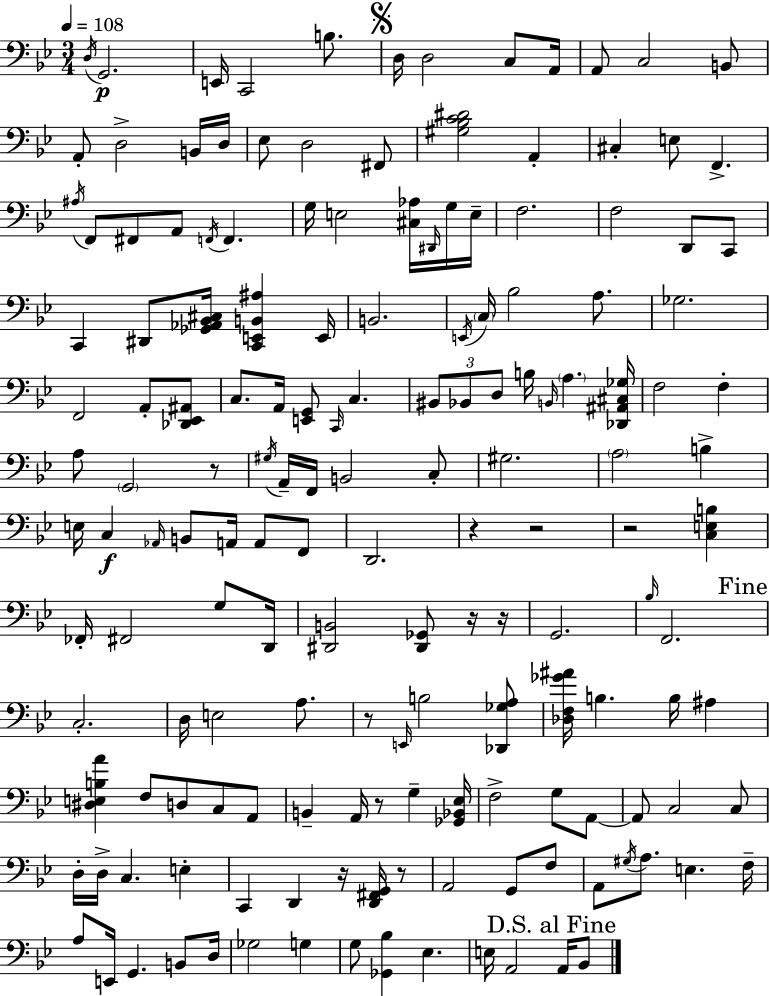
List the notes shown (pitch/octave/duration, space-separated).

{D3/s} G2/h. E2/s C2/h B3/e. D3/s D3/h C3/e A2/s A2/e C3/h B2/e A2/e D3/h B2/s D3/s Eb3/e D3/h F#2/e [G#3,Bb3,C4,D#4]/h A2/q C#3/q E3/e F2/q. {A#3/s} F2/e F#2/e A2/e {F2/s} F2/q. G3/s E3/h [C#3,Ab3]/s {D#2/s} G3/s E3/s F3/h. F3/h D2/e C2/e C2/q D#2/e [Gb2,Ab2,Bb2,C#3]/s [C2,E2,B2,A#3]/q E2/s B2/h. {E2/s} C3/s Bb3/h A3/e. Gb3/h. F2/h A2/e [Db2,Eb2,A#2]/e C3/e. A2/s [E2,G2]/e {C2/s} C3/q. 3(B#2/e Bb2/e D3/e) B3/s {B2/s} A3/q. [Db2,A#2,C#3,Gb3]/s F3/h F3/q A3/e G2/h R/e {G#3/s} A2/s F2/s B2/h C3/e G#3/h. A3/h B3/q E3/s C3/q {Ab2/s} B2/e A2/s A2/e F2/e D2/h. R/q R/h R/h [C3,E3,B3]/q Fb2/s F#2/h G3/e D2/s [D#2,B2]/h [D#2,Gb2]/e R/s R/s G2/h. {Bb3/s} F2/h. C3/h. D3/s E3/h A3/e. R/e {E2/s} B3/h [Db2,Gb3,A3]/e [Db3,F3,Gb4,A#4]/s B3/q. B3/s A#3/q [D#3,E3,B3,A4]/q F3/e D3/e C3/e A2/e B2/q A2/s R/e G3/q [Gb2,Bb2,Eb3]/s F3/h G3/e A2/e A2/e C3/h C3/e D3/s D3/s C3/q. E3/q C2/q D2/q R/s [D2,F#2,G2]/s R/e A2/h G2/e F3/e A2/e {G#3/s} A3/e. E3/q. F3/s A3/e E2/s G2/q. B2/e D3/s Gb3/h G3/q G3/e [Gb2,Bb3]/q Eb3/q. E3/s A2/h A2/s Bb2/e